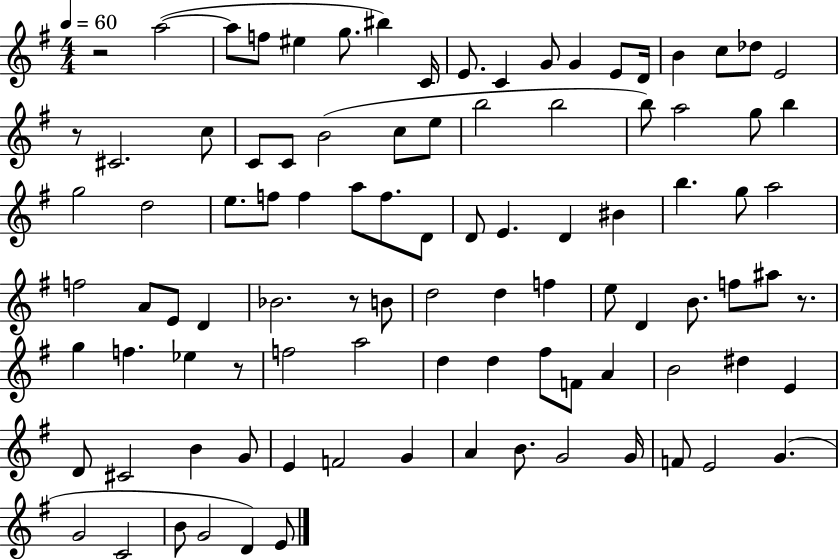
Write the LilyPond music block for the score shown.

{
  \clef treble
  \numericTimeSignature
  \time 4/4
  \key g \major
  \tempo 4 = 60
  r2 a''2~( | a''8 f''8 eis''4 g''8. bis''4) c'16 | e'8. c'4 g'8 g'4 e'8 d'16 | b'4 c''8 des''8 e'2 | \break r8 cis'2. c''8 | c'8 c'8 b'2( c''8 e''8 | b''2 b''2 | b''8) a''2 g''8 b''4 | \break g''2 d''2 | e''8. f''8 f''4 a''8 f''8. d'8 | d'8 e'4. d'4 bis'4 | b''4. g''8 a''2 | \break f''2 a'8 e'8 d'4 | bes'2. r8 b'8 | d''2 d''4 f''4 | e''8 d'4 b'8. f''8 ais''8 r8. | \break g''4 f''4. ees''4 r8 | f''2 a''2 | d''4 d''4 fis''8 f'8 a'4 | b'2 dis''4 e'4 | \break d'8 cis'2 b'4 g'8 | e'4 f'2 g'4 | a'4 b'8. g'2 g'16 | f'8 e'2 g'4.( | \break g'2 c'2 | b'8 g'2 d'4) e'8 | \bar "|."
}